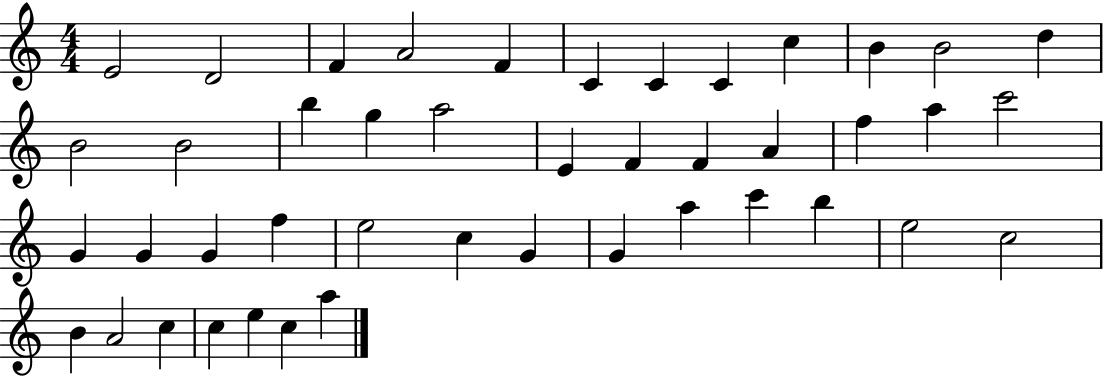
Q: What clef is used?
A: treble